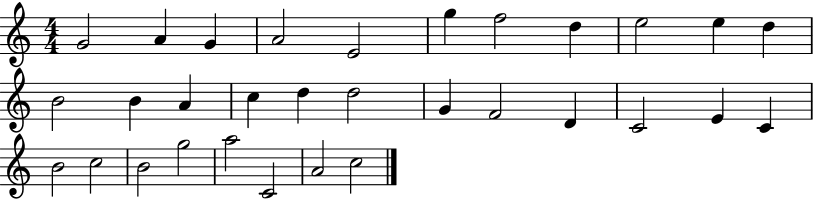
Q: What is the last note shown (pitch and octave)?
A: C5